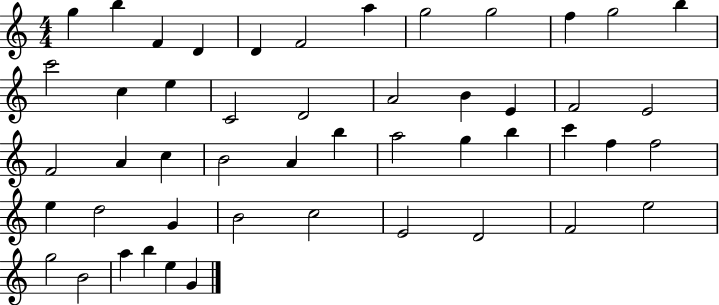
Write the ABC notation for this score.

X:1
T:
M:4/4
L:1/8
K:C
g2 b2 F2 D2 | D2 F4 a2 | g4 g4 | f2 g4 b2 |
c'4 c2 e2 | C4 D4 | A4 B2 E2 | F4 E4 |
F4 A2 c2 | B4 A2 b2 | a4 g2 b2 | c'2 f2 f4 |
e2 d4 G2 | B4 c4 | E4 D4 | F4 e4 |
g4 B4 | a2 b2 e2 G2 |]